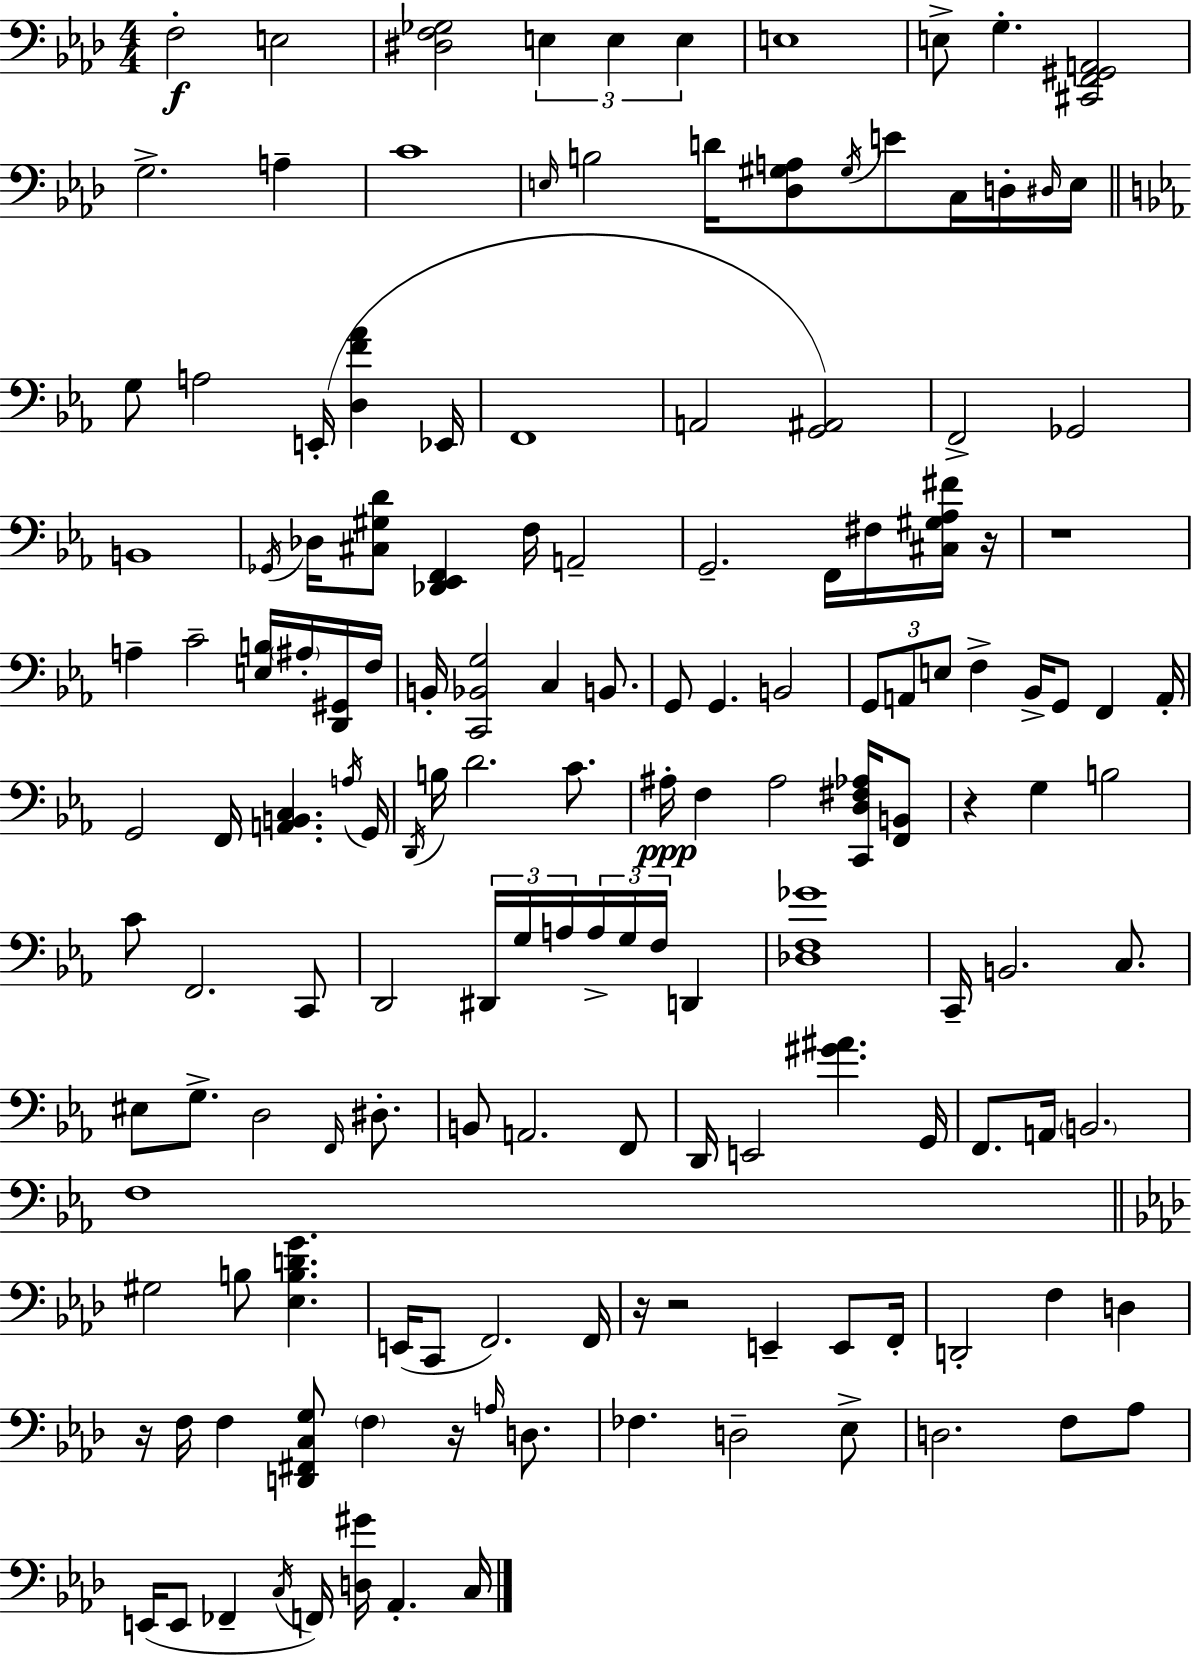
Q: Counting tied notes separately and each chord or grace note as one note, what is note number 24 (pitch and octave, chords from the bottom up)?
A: G3